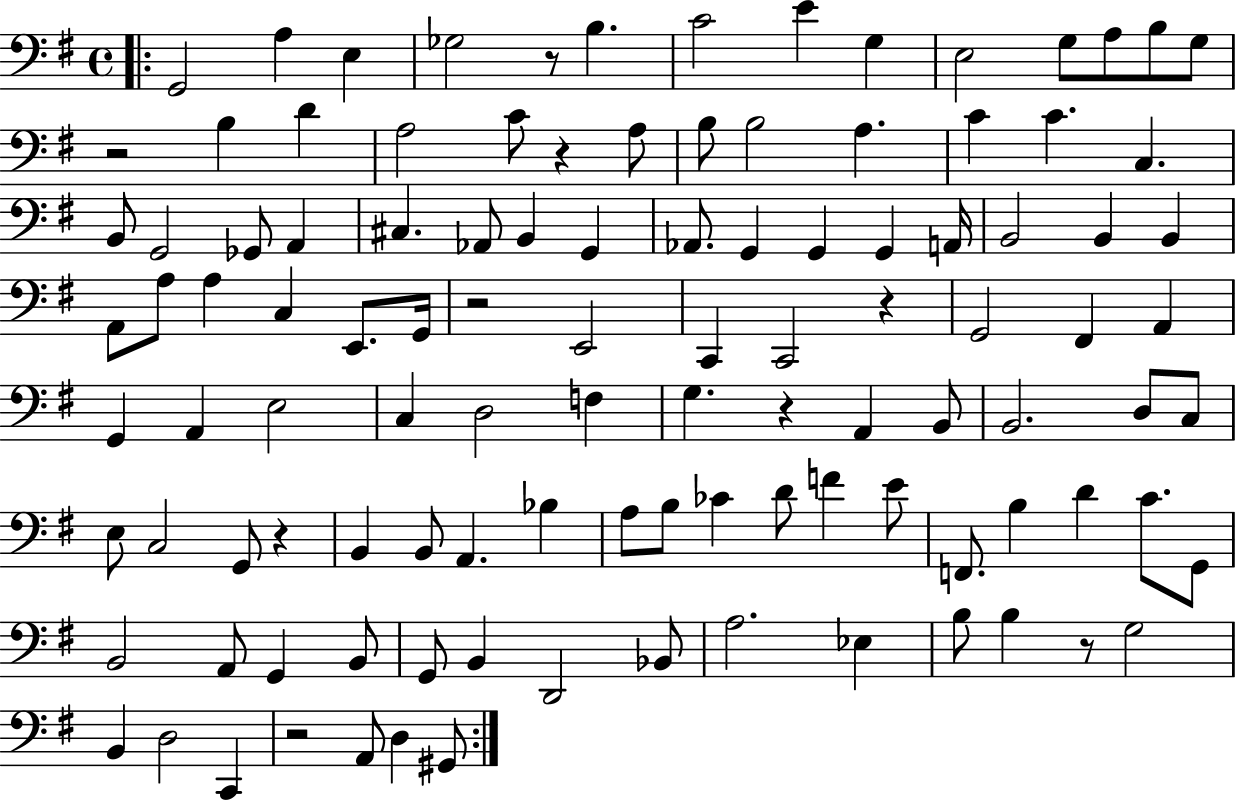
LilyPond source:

{
  \clef bass
  \time 4/4
  \defaultTimeSignature
  \key g \major
  \repeat volta 2 { \bar ".|:" g,2 a4 e4 | ges2 r8 b4. | c'2 e'4 g4 | e2 g8 a8 b8 g8 | \break r2 b4 d'4 | a2 c'8 r4 a8 | b8 b2 a4. | c'4 c'4. c4. | \break b,8 g,2 ges,8 a,4 | cis4. aes,8 b,4 g,4 | aes,8. g,4 g,4 g,4 a,16 | b,2 b,4 b,4 | \break a,8 a8 a4 c4 e,8. g,16 | r2 e,2 | c,4 c,2 r4 | g,2 fis,4 a,4 | \break g,4 a,4 e2 | c4 d2 f4 | g4. r4 a,4 b,8 | b,2. d8 c8 | \break e8 c2 g,8 r4 | b,4 b,8 a,4. bes4 | a8 b8 ces'4 d'8 f'4 e'8 | f,8. b4 d'4 c'8. g,8 | \break b,2 a,8 g,4 b,8 | g,8 b,4 d,2 bes,8 | a2. ees4 | b8 b4 r8 g2 | \break b,4 d2 c,4 | r2 a,8 d4 gis,8 | }
}